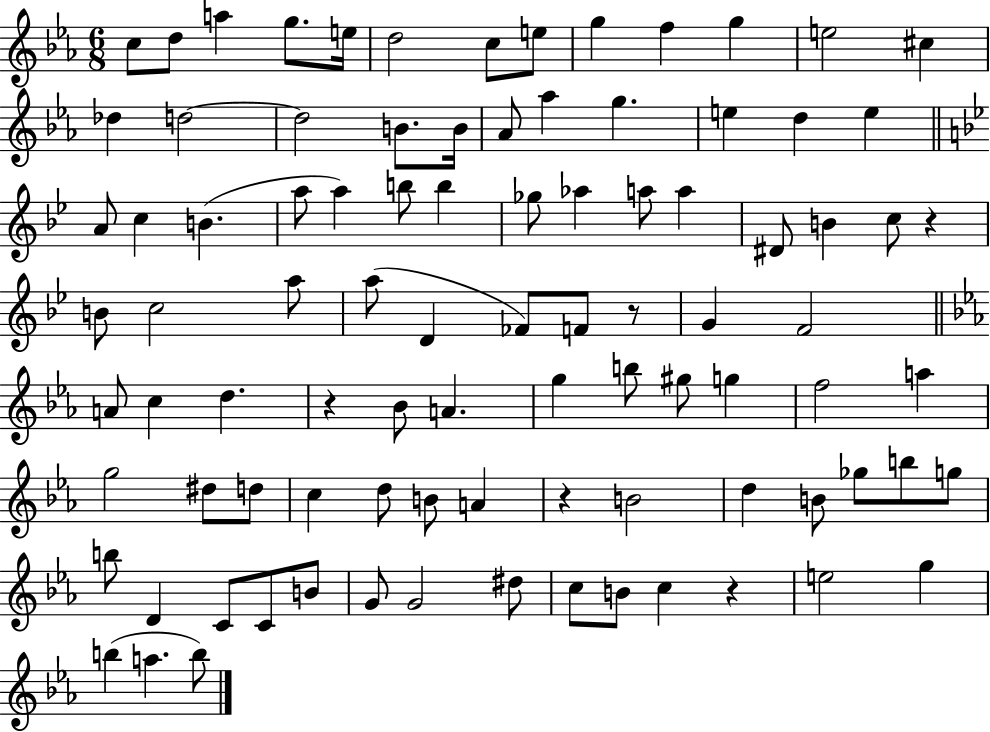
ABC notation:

X:1
T:
M:6/8
L:1/8
K:Eb
c d =a2 g3/2 =e/2 | d4 c =e | g2 f2 g2 | =e4 ^c2 |
_d2 =d4- | d4 =B3/2 =B/2 | A a2 g3 | =e2 d2 =e2 ||
K:Bb
A c2 (=B3 | a a2) =b =b2 | _g _a2 =a =a2 | ^D =B2 c z2 |
=B c4 a | (a D2 _F) =F z | G2 F4 ||
K:Cm
=A c2 d3 | z2 B =A3 | g2 =b ^g =g2 | f4 =a2 |
g4 ^d =d | c2 d =B =A2 | z2 =B4 | d2 =B _g =b =g |
=b D2 C C =B | G G4 ^d | c =B c2 z2 | =e4 g2 |
(=b2 =a3 =b) |]